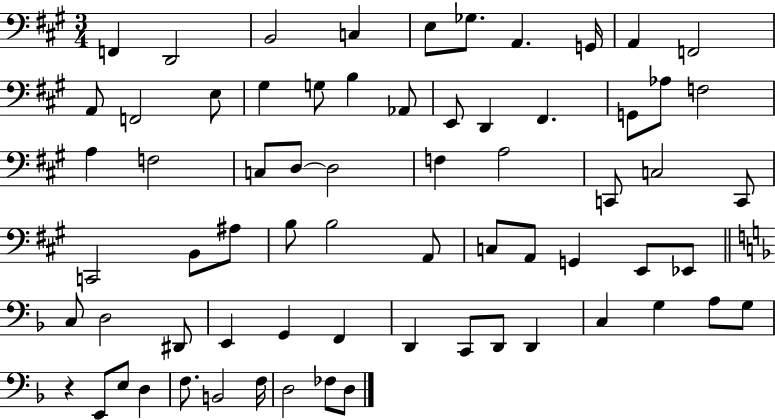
X:1
T:
M:3/4
L:1/8
K:A clef=bass
=F,,2 D,,4 | B,,4 =C,2 | E, _G,3/2 A,,3 =G,,/2 | A,,2 =F,,4 |
A,, =F,,4 E, | G,2 =G, B,2 _A,, | E,, D,,2 F,,3 | =G,, _A, =F,4 |
A,2 =F,4 | =C, D,- D,4 | =F,2 A,4 | =C,, =C,4 =C,, |
=C,,4 B,, ^A, | B, B,4 A,, | =C, A,, =G,,2 E,, _E,, ||
K:F clef=bass
C, D,4 ^D,, | E,,2 G,,2 F,,2 | D,,2 C,, D,, D,,2 | C,2 G,2 A, G, |
z2 E,, E, D,2 | F,3/2 =B,,4 F,/2 | D,4 _F, D, |]